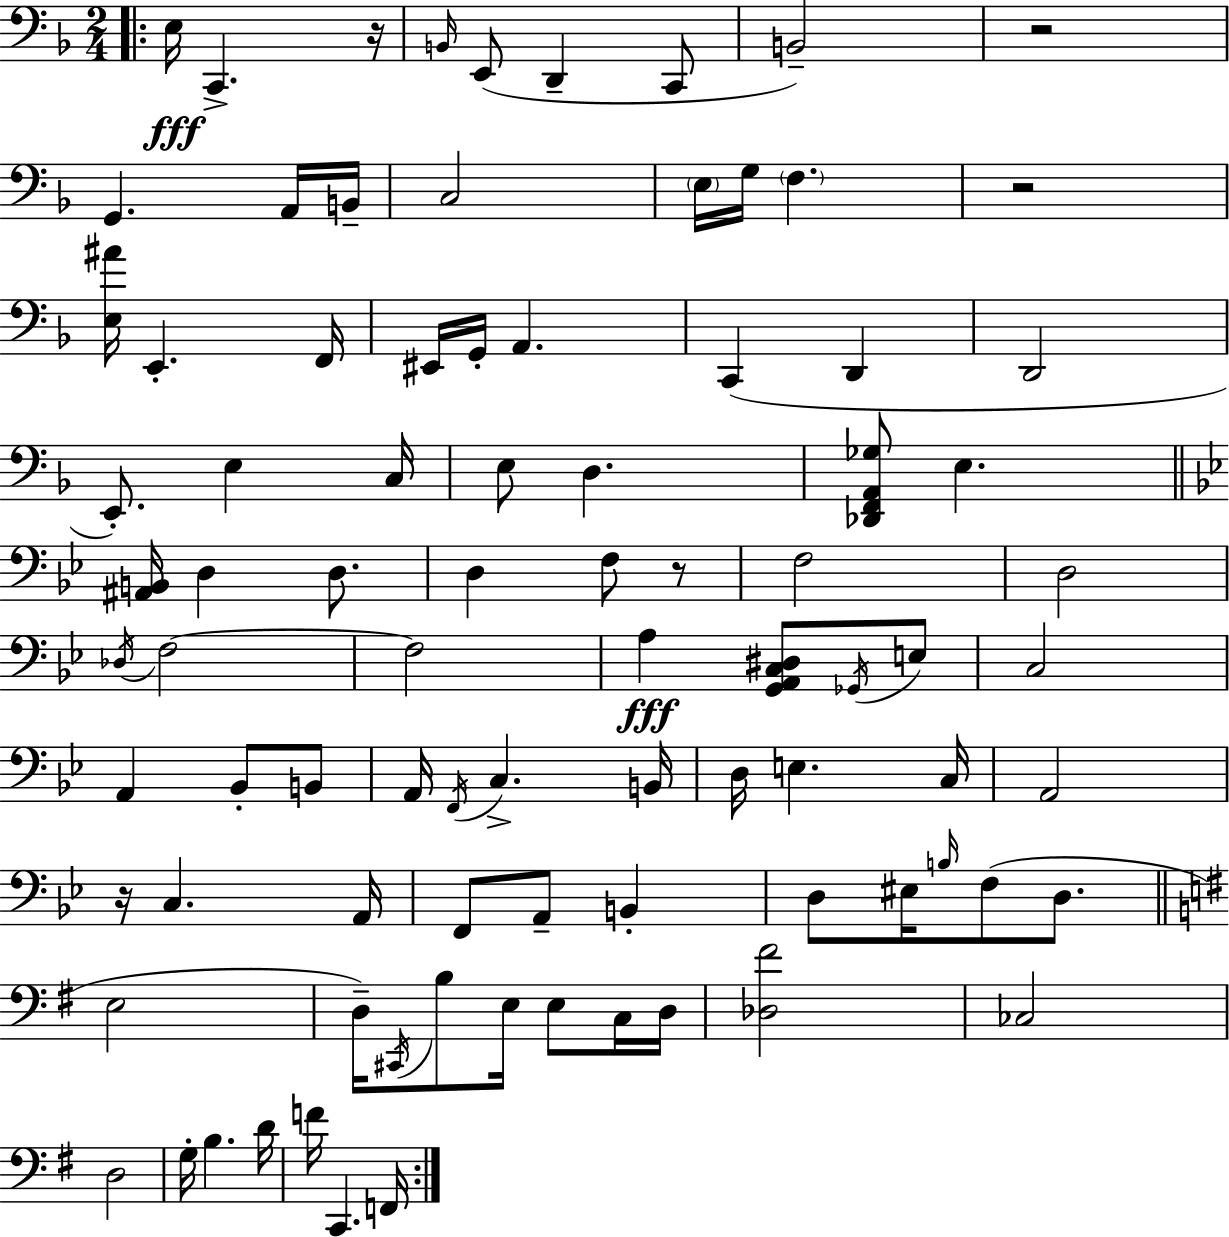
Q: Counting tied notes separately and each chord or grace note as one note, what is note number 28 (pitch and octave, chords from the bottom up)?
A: D3